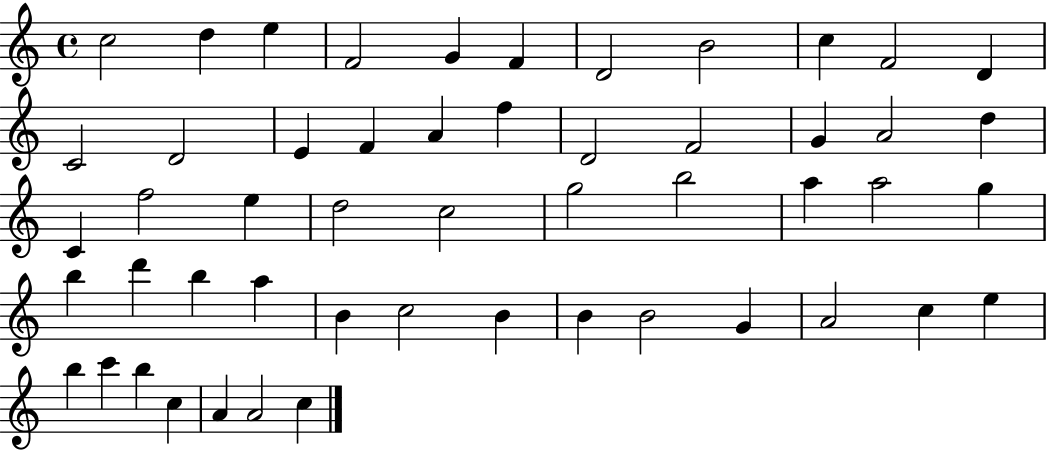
C5/h D5/q E5/q F4/h G4/q F4/q D4/h B4/h C5/q F4/h D4/q C4/h D4/h E4/q F4/q A4/q F5/q D4/h F4/h G4/q A4/h D5/q C4/q F5/h E5/q D5/h C5/h G5/h B5/h A5/q A5/h G5/q B5/q D6/q B5/q A5/q B4/q C5/h B4/q B4/q B4/h G4/q A4/h C5/q E5/q B5/q C6/q B5/q C5/q A4/q A4/h C5/q